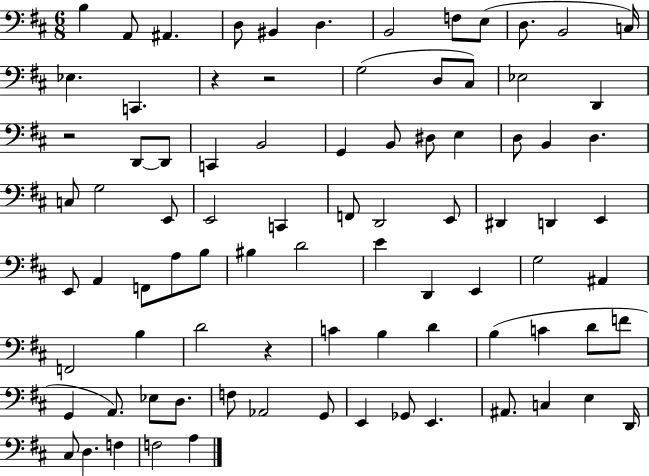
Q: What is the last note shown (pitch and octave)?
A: A3